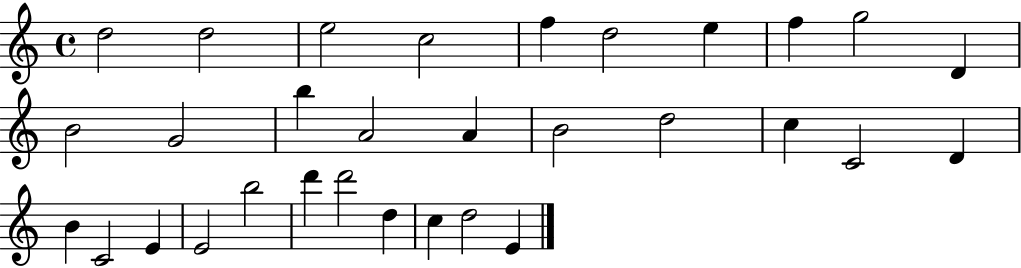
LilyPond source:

{
  \clef treble
  \time 4/4
  \defaultTimeSignature
  \key c \major
  d''2 d''2 | e''2 c''2 | f''4 d''2 e''4 | f''4 g''2 d'4 | \break b'2 g'2 | b''4 a'2 a'4 | b'2 d''2 | c''4 c'2 d'4 | \break b'4 c'2 e'4 | e'2 b''2 | d'''4 d'''2 d''4 | c''4 d''2 e'4 | \break \bar "|."
}